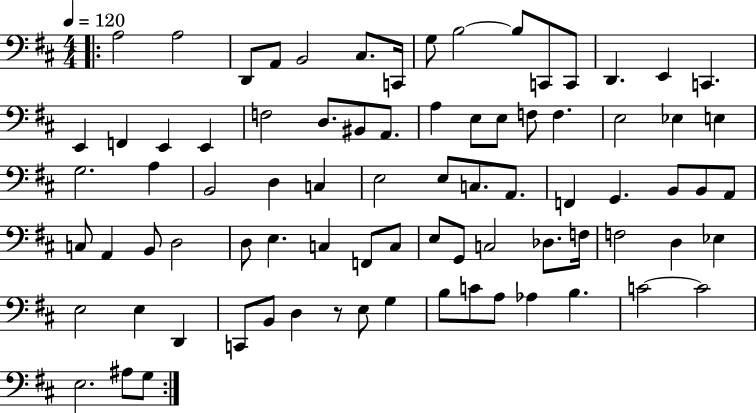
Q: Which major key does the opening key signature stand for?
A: D major